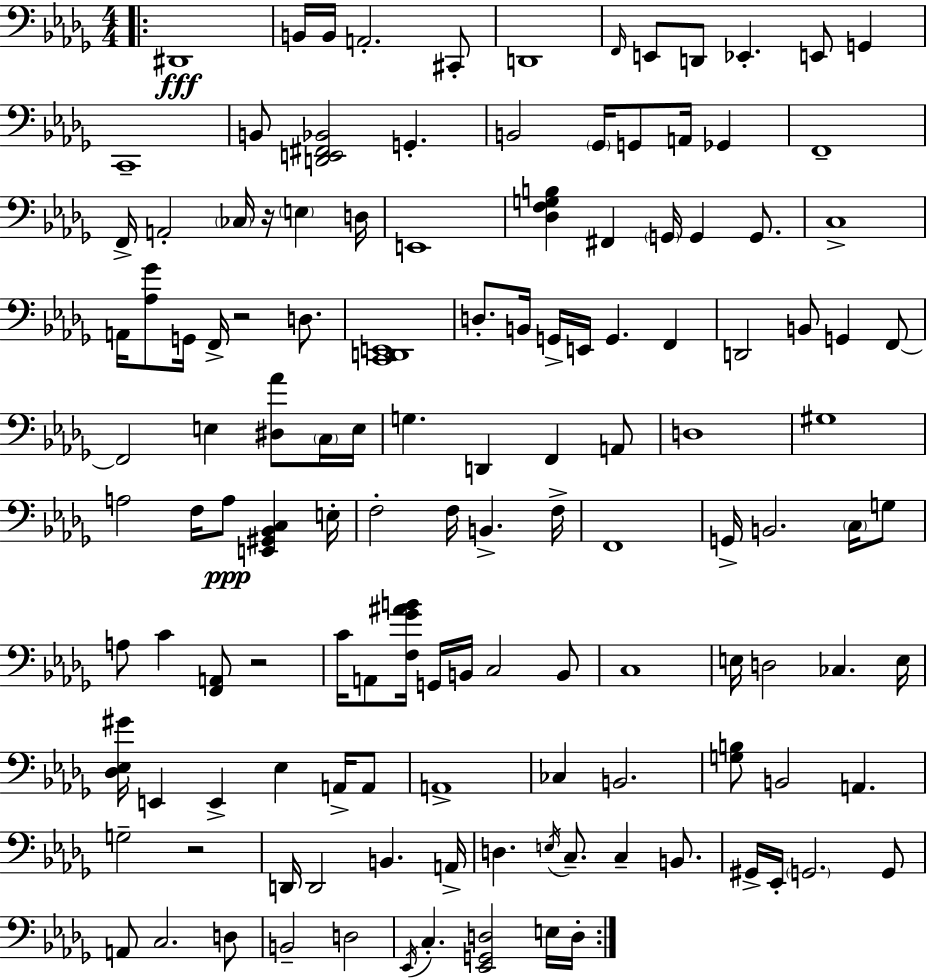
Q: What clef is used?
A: bass